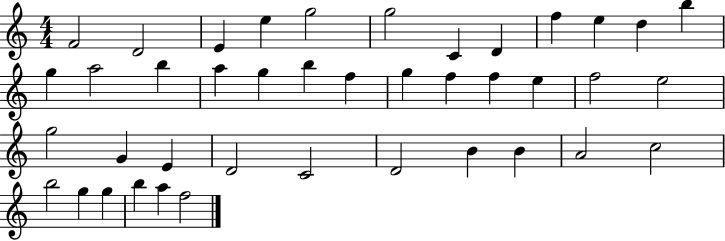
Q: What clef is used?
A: treble